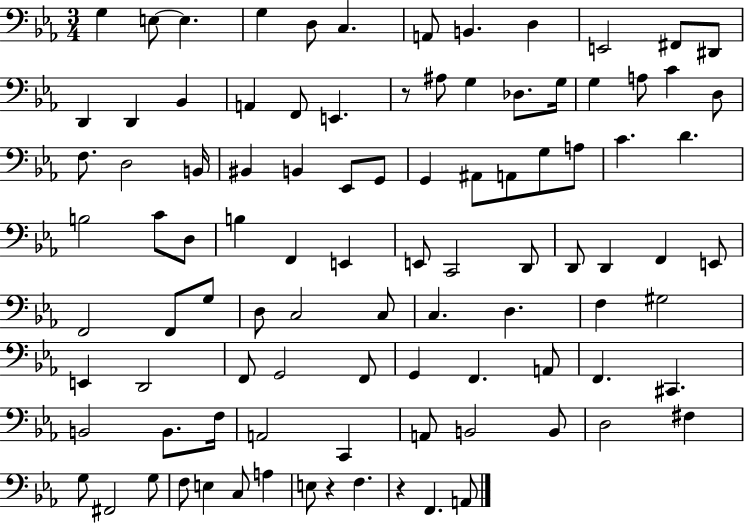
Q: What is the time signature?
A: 3/4